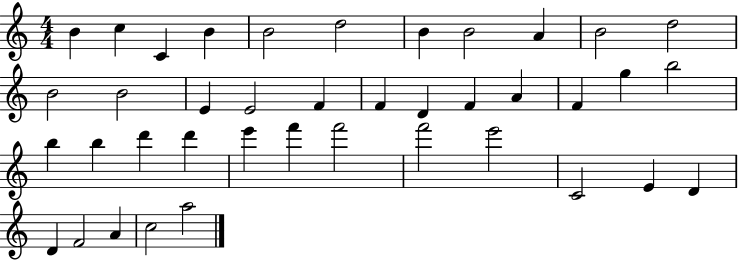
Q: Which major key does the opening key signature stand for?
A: C major